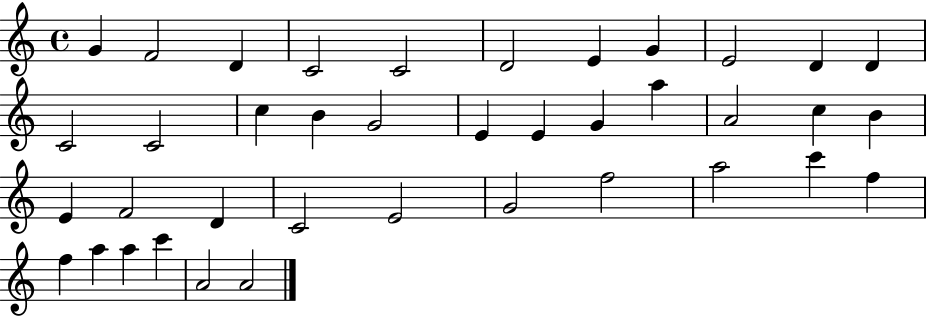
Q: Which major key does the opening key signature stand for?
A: C major